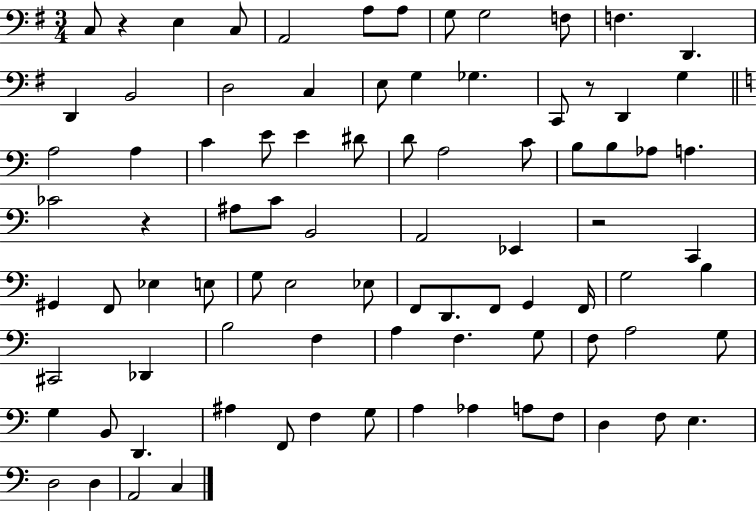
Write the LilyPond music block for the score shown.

{
  \clef bass
  \numericTimeSignature
  \time 3/4
  \key g \major
  c8 r4 e4 c8 | a,2 a8 a8 | g8 g2 f8 | f4. d,4. | \break d,4 b,2 | d2 c4 | e8 g4 ges4. | c,8 r8 d,4 g4 | \break \bar "||" \break \key c \major a2 a4 | c'4 e'8 e'4 dis'8 | d'8 a2 c'8 | b8 b8 aes8 a4. | \break ces'2 r4 | ais8 c'8 b,2 | a,2 ees,4 | r2 c,4 | \break gis,4 f,8 ees4 e8 | g8 e2 ees8 | f,8 d,8. f,8 g,4 f,16 | g2 b4 | \break cis,2 des,4 | b2 f4 | a4 f4. g8 | f8 a2 g8 | \break g4 b,8 d,4. | ais4 f,8 f4 g8 | a4 aes4 a8 f8 | d4 f8 e4. | \break d2 d4 | a,2 c4 | \bar "|."
}